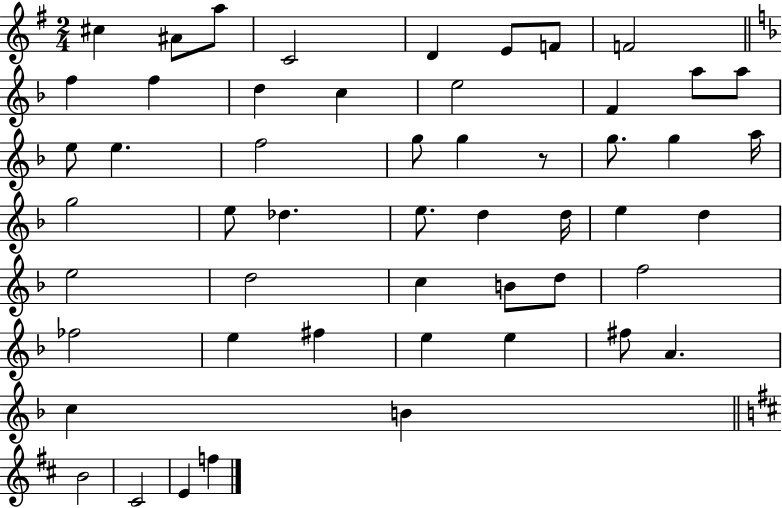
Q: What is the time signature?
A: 2/4